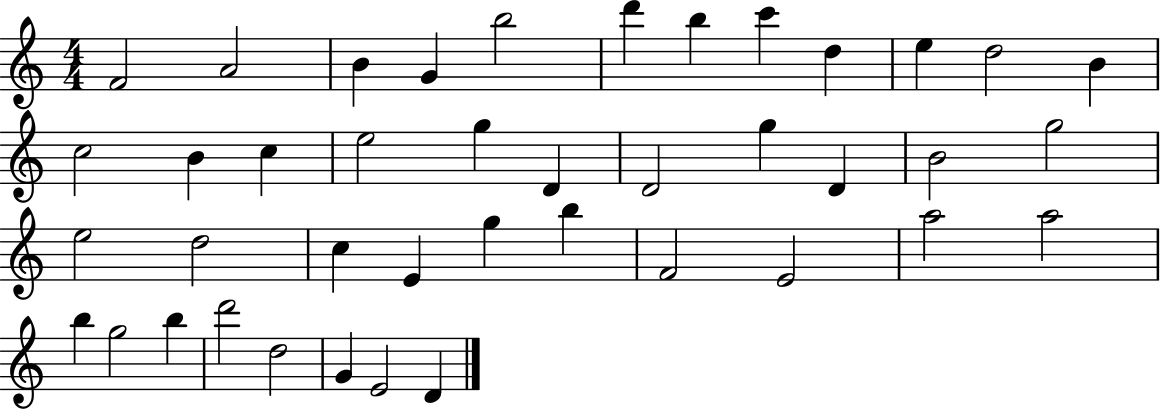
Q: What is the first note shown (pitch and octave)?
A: F4